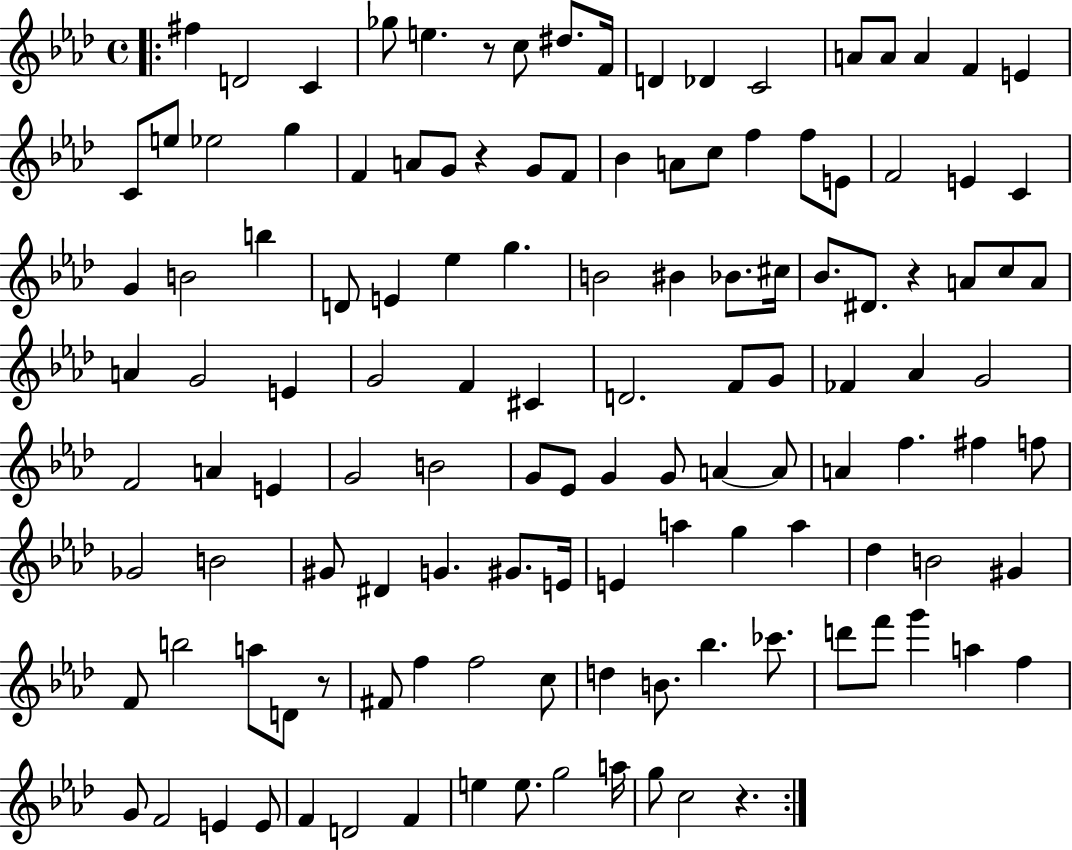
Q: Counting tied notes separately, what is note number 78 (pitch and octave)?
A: Gb4